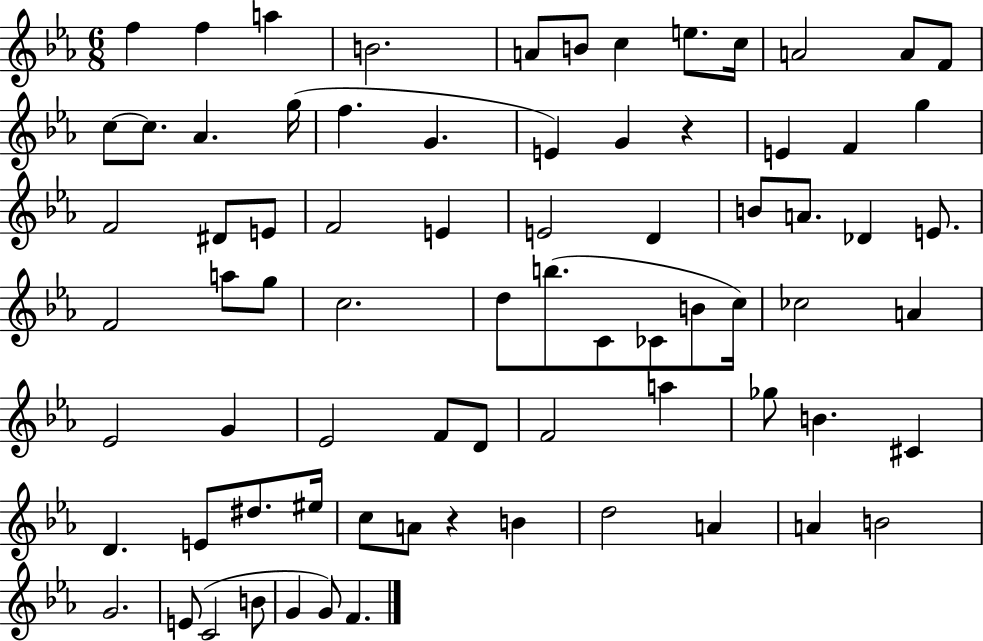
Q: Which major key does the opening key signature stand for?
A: Eb major